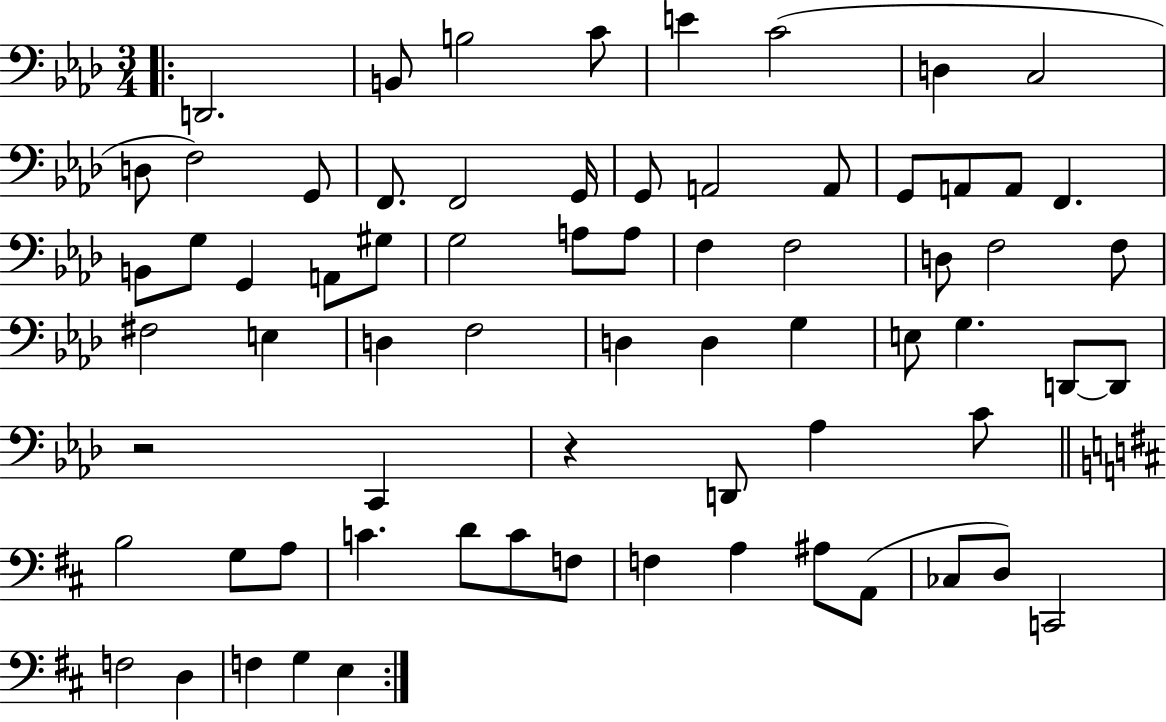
{
  \clef bass
  \numericTimeSignature
  \time 3/4
  \key aes \major
  \repeat volta 2 { \bar ".|:" d,2. | b,8 b2 c'8 | e'4 c'2( | d4 c2 | \break d8 f2) g,8 | f,8. f,2 g,16 | g,8 a,2 a,8 | g,8 a,8 a,8 f,4. | \break b,8 g8 g,4 a,8 gis8 | g2 a8 a8 | f4 f2 | d8 f2 f8 | \break fis2 e4 | d4 f2 | d4 d4 g4 | e8 g4. d,8~ d,8 | \break r2 c,4 | r4 d,8 aes4 c'8 | \bar "||" \break \key d \major b2 g8 a8 | c'4. d'8 c'8 f8 | f4 a4 ais8 a,8( | ces8 d8) c,2 | \break f2 d4 | f4 g4 e4 | }
}